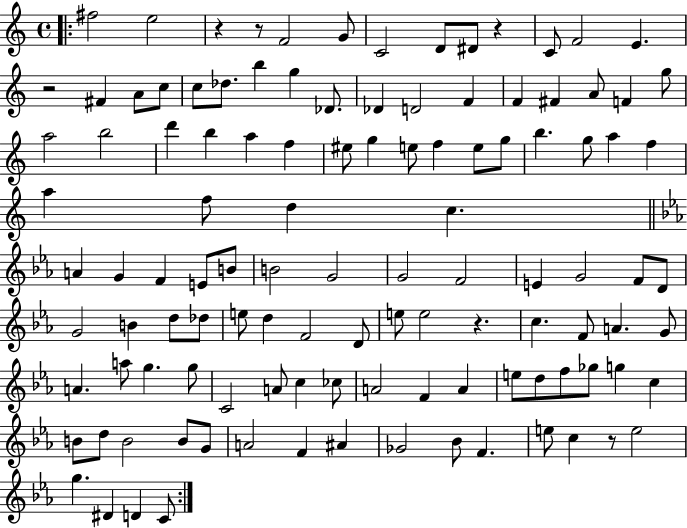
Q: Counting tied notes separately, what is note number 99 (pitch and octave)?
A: Gb4